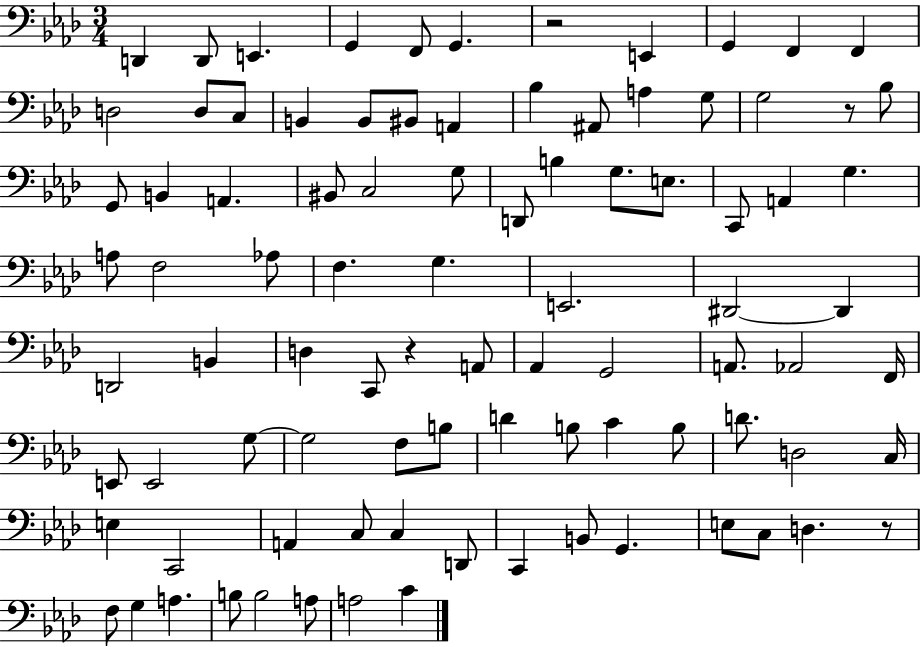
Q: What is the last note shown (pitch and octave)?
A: C4